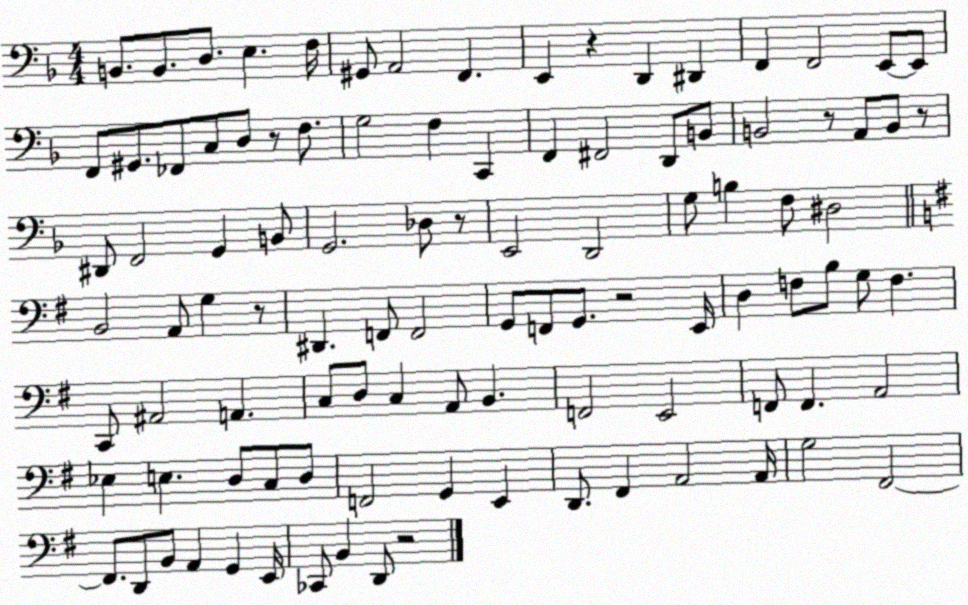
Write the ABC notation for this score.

X:1
T:
M:4/4
L:1/8
K:F clef=bass
=B,,3/2 =B,,3/2 D,3/2 E,3 F,/2 | ^G,, A,,4 F,,3 | E,,2 z2 D,,2 ^D,,2 | F,,2 F,,4 E,,- E,, |
F,, ^G,,3/2 _F,, C, D, z =F,3/2 | G,4 F,2 C,,2 | F,,2 ^F,,4 D,, =B,, | =B,,4 z A,, =B,, z |
^D,, F,,4 G,,2 =B,, | G,,6 _D, z | E,,4 D,,4 | G, =B,2 F, ^D,4 ||
K:Em clef=bass
B,,4 A,, G,2 z | ^D,,3 =F,, =F,,4 | G,, =F,, G,,3/2 z4 E,,/2 | D,2 =F, B, G, =F,3 |
C,, ^A,,4 =A,,3 | C, D, C,2 A,, B,,3 | =F,,4 E,,4 | =F,, =F,,3 A,,4 |
_E,2 =E,3 D, C, D, | =F,,4 G,,2 E,,2 | D,,3/2 F,,2 A,,4 A,,/2 | G,4 F,,4- |
F,,3/2 D,, B,, A,,2 G,,2 E,,/2 | _C,, B,,2 D,, z4 |]